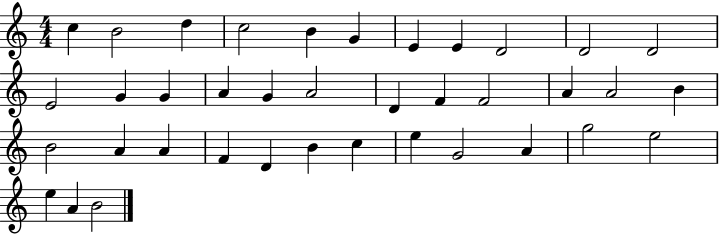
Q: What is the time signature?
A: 4/4